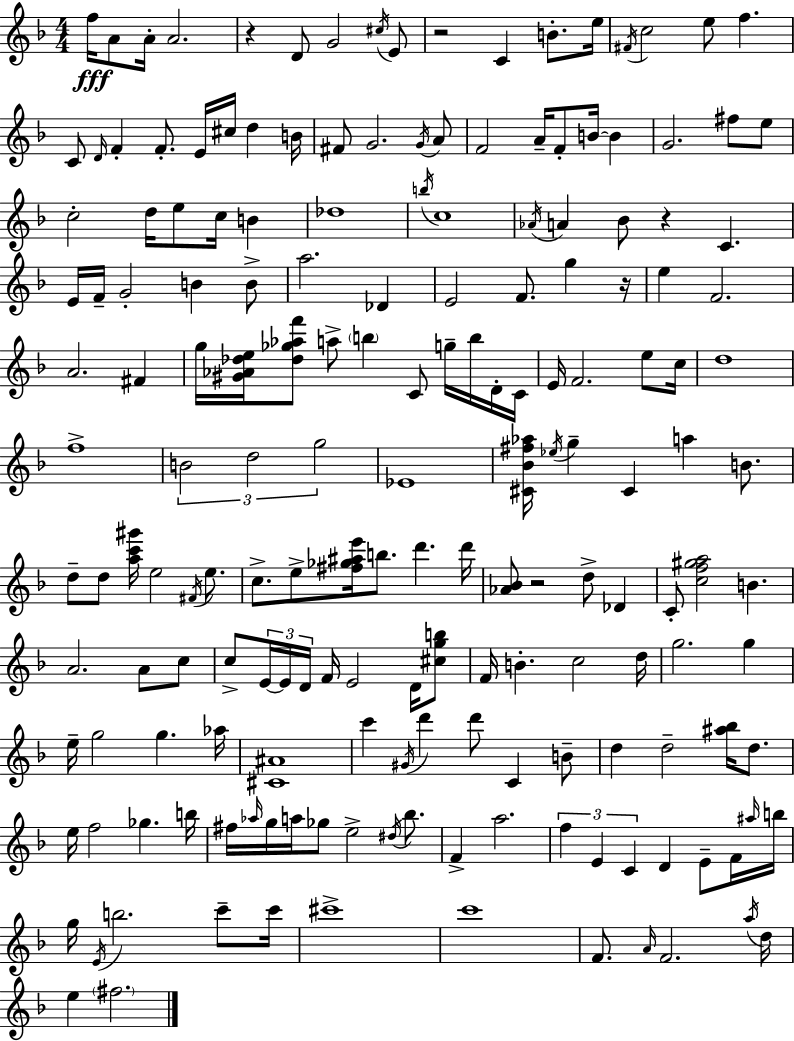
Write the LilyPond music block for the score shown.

{
  \clef treble
  \numericTimeSignature
  \time 4/4
  \key f \major
  f''16\fff a'8 a'16-. a'2. | r4 d'8 g'2 \acciaccatura { cis''16 } e'8 | r2 c'4 b'8.-. e''16 | \acciaccatura { fis'16 } c''2 e''8 f''4. | \break c'8 \grace { d'16 } f'4-. f'8.-. e'16 cis''16 d''4 b'16 | fis'8 g'2. \acciaccatura { g'16 } a'8 | f'2 a'16-- f'8-. b'16~ b'4 | g'2. fis''8 e''8 | \break c''2-. d''16 e''8 c''16 b'4 | des''1 | \acciaccatura { b''16 } c''1 | \acciaccatura { aes'16 } a'4 bes'8 r4 c'4. | \break e'16 f'16-- g'2-. b'4 b'8-> | a''2. des'4 | e'2 f'8. g''4 r16 | e''4 f'2. | \break a'2. fis'4 | g''16 <gis' aes' des'' e''>16 <des'' ges'' aes'' f'''>8 a''8-> \parenthesize b''4 c'8 g''16-- b''16 d'16-. c'16 | e'16 f'2. e''8 c''16 | d''1 | \break f''1-> | \tuplet 3/2 { b'2 d''2 g''2 } | ees'1 | <cis' bes' fis'' aes''>16 \acciaccatura { ees''16 } g''4-- cis'4 a''4 b'8. | \break d''8-- d''8 <a'' c''' gis'''>16 e''2 \acciaccatura { fis'16 } e''8. | c''8.-> e''8-> <fis'' ges'' ais'' e'''>16 b''8. d'''4. d'''16 | <aes' bes'>8 r2 d''8-> des'4 | c'8-. <c'' f'' gis'' a''>2 b'4. | \break a'2. a'8 c''8 | c''8-> \tuplet 3/2 { e'16~ e'16 d'16 } f'16 e'2 d'16 <cis'' g'' b''>8 | f'16 b'4.-. c''2 d''16 | g''2. g''4 | \break e''16-- g''2 g''4. aes''16 | <cis' ais'>1 | c'''4 \acciaccatura { gis'16 } d'''4 d'''8 c'4 b'8-- | d''4 d''2-- <ais'' bes''>16 d''8. | \break e''16 f''2 ges''4. b''16 | fis''16 \grace { aes''16 } g''16 a''16 ges''8 e''2-> \acciaccatura { dis''16 } bes''8. | f'4-> a''2. | \tuplet 3/2 { f''4 e'4 c'4 } d'4 e'8-- f'16 \grace { ais''16 } b''16 | \break g''16 \acciaccatura { e'16 } b''2. c'''8-- c'''16 | cis'''1-> | c'''1 | f'8. \grace { a'16 } f'2. \acciaccatura { a''16 } d''16 | \break e''4 \parenthesize fis''2. | \bar "|."
}